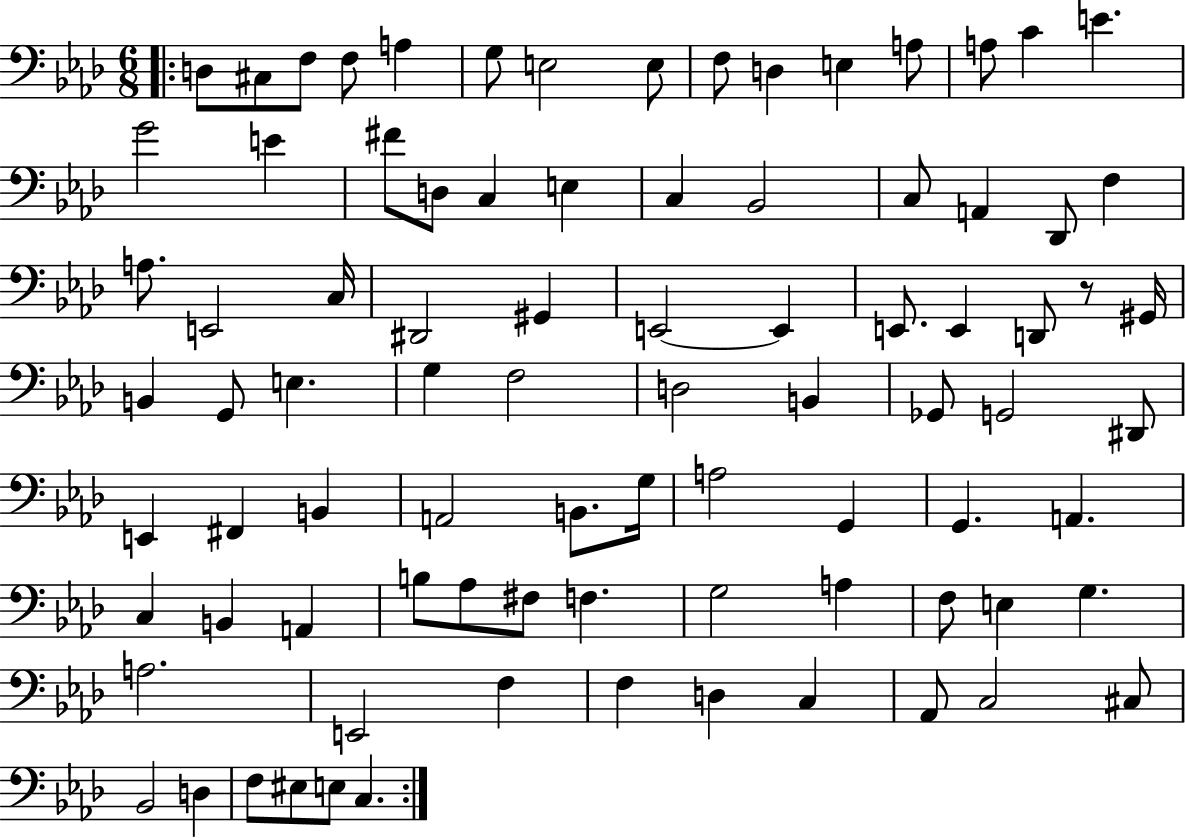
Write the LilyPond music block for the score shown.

{
  \clef bass
  \numericTimeSignature
  \time 6/8
  \key aes \major
  \repeat volta 2 { \bar ".|:" d8 cis8 f8 f8 a4 | g8 e2 e8 | f8 d4 e4 a8 | a8 c'4 e'4. | \break g'2 e'4 | fis'8 d8 c4 e4 | c4 bes,2 | c8 a,4 des,8 f4 | \break a8. e,2 c16 | dis,2 gis,4 | e,2~ e,4 | e,8. e,4 d,8 r8 gis,16 | \break b,4 g,8 e4. | g4 f2 | d2 b,4 | ges,8 g,2 dis,8 | \break e,4 fis,4 b,4 | a,2 b,8. g16 | a2 g,4 | g,4. a,4. | \break c4 b,4 a,4 | b8 aes8 fis8 f4. | g2 a4 | f8 e4 g4. | \break a2. | e,2 f4 | f4 d4 c4 | aes,8 c2 cis8 | \break bes,2 d4 | f8 eis8 e8 c4. | }
}